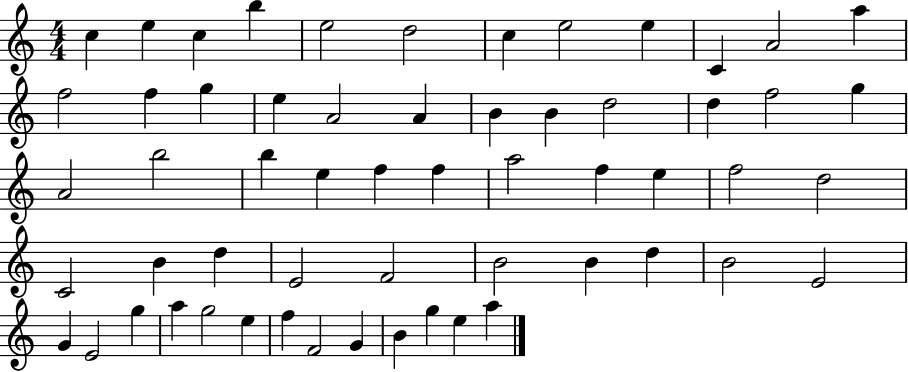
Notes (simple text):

C5/q E5/q C5/q B5/q E5/h D5/h C5/q E5/h E5/q C4/q A4/h A5/q F5/h F5/q G5/q E5/q A4/h A4/q B4/q B4/q D5/h D5/q F5/h G5/q A4/h B5/h B5/q E5/q F5/q F5/q A5/h F5/q E5/q F5/h D5/h C4/h B4/q D5/q E4/h F4/h B4/h B4/q D5/q B4/h E4/h G4/q E4/h G5/q A5/q G5/h E5/q F5/q F4/h G4/q B4/q G5/q E5/q A5/q